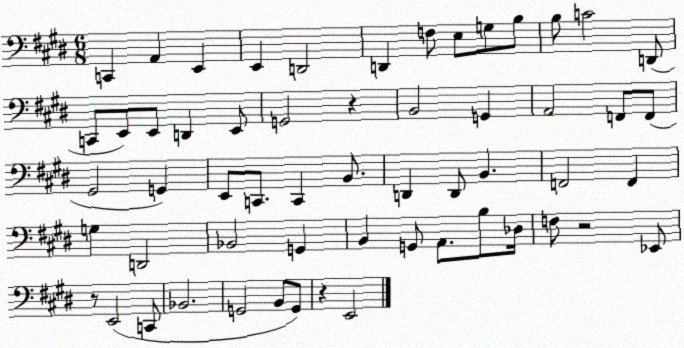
X:1
T:
M:6/8
L:1/8
K:E clef=bass
=C,,2 A,,2 E,,2 | E,,2 =D,,4 | =D,,2 =F, E, =G, B, | B, =C4 (=D,, |
=C,, E,,) E,, =D,,2 E,, | =G,,4 z2 | B,,4 =G,,2 | A,,4 =F,, (=F,, |
G,,4 =G,,2) | E,, =C,,3/2 =C,,2 B,,3/2 | =D,,2 =D,, B,,3 | =F,,4 =F,,2 |
=G,2 =D,,4 | _B,,4 =G,,2 | B,,2 =G,, A,,3/2 B, _D,/2 | =F, z4 _E,, |
z (E,,4 =C,, | _B,,6 | =G,,4 B,, =G,,) | z2 E,,4 |]